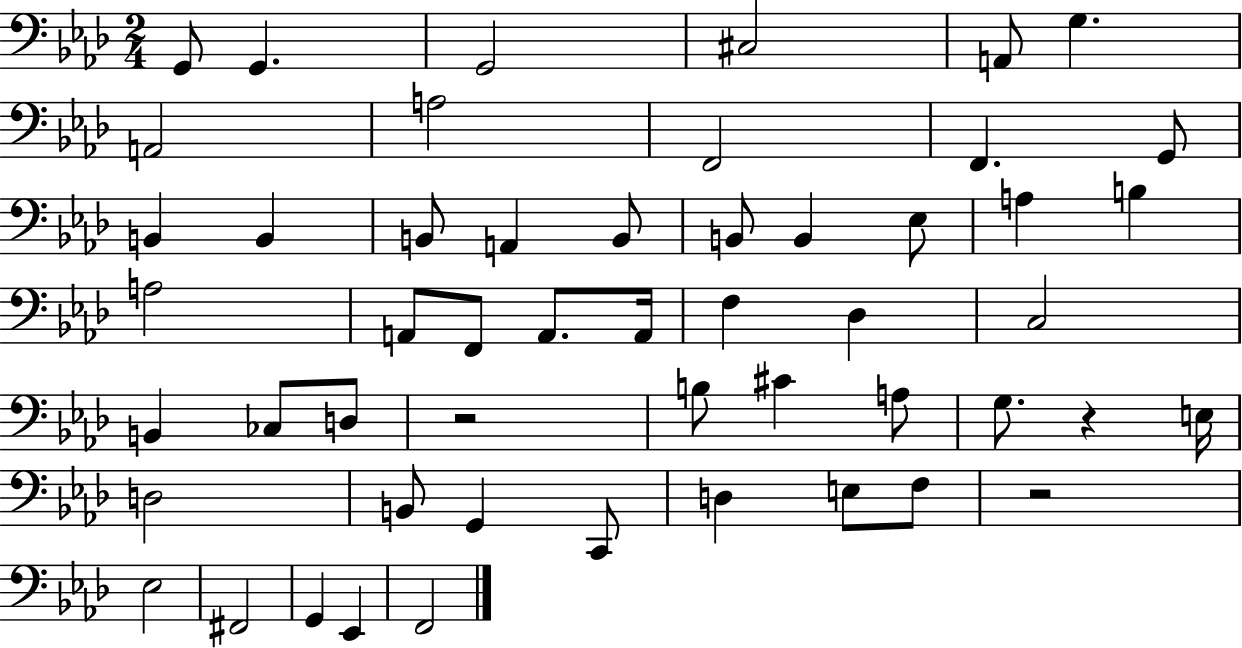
G2/e G2/q. G2/h C#3/h A2/e G3/q. A2/h A3/h F2/h F2/q. G2/e B2/q B2/q B2/e A2/q B2/e B2/e B2/q Eb3/e A3/q B3/q A3/h A2/e F2/e A2/e. A2/s F3/q Db3/q C3/h B2/q Cb3/e D3/e R/h B3/e C#4/q A3/e G3/e. R/q E3/s D3/h B2/e G2/q C2/e D3/q E3/e F3/e R/h Eb3/h F#2/h G2/q Eb2/q F2/h